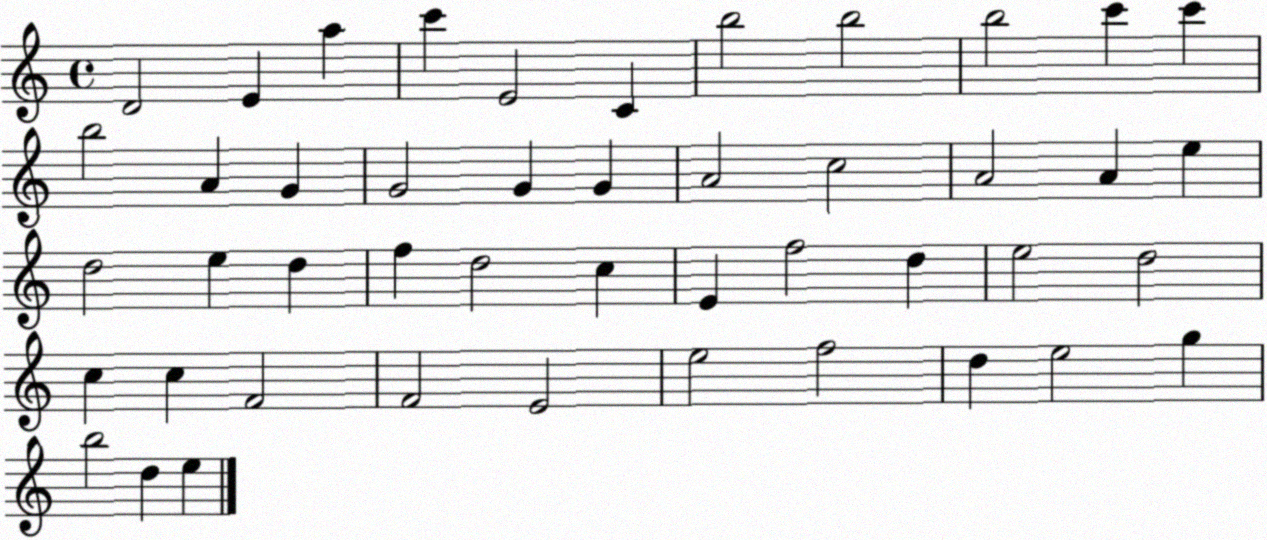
X:1
T:
M:C
L:1/8
K:C
D4 E2 a2 | c'2 E4 C2 | b4 b4 | b4 c'2 c'2 |
b4 A2 G2 | G4 G2 G2 | A4 c4 | A4 A2 e2 |
d4 e2 d2 | f2 d4 c2 | E2 f4 d2 | e4 d4 |
c2 c2 F4 | F4 E4 | e4 f4 | d2 e4 g2 |
b4 d2 e2 |]